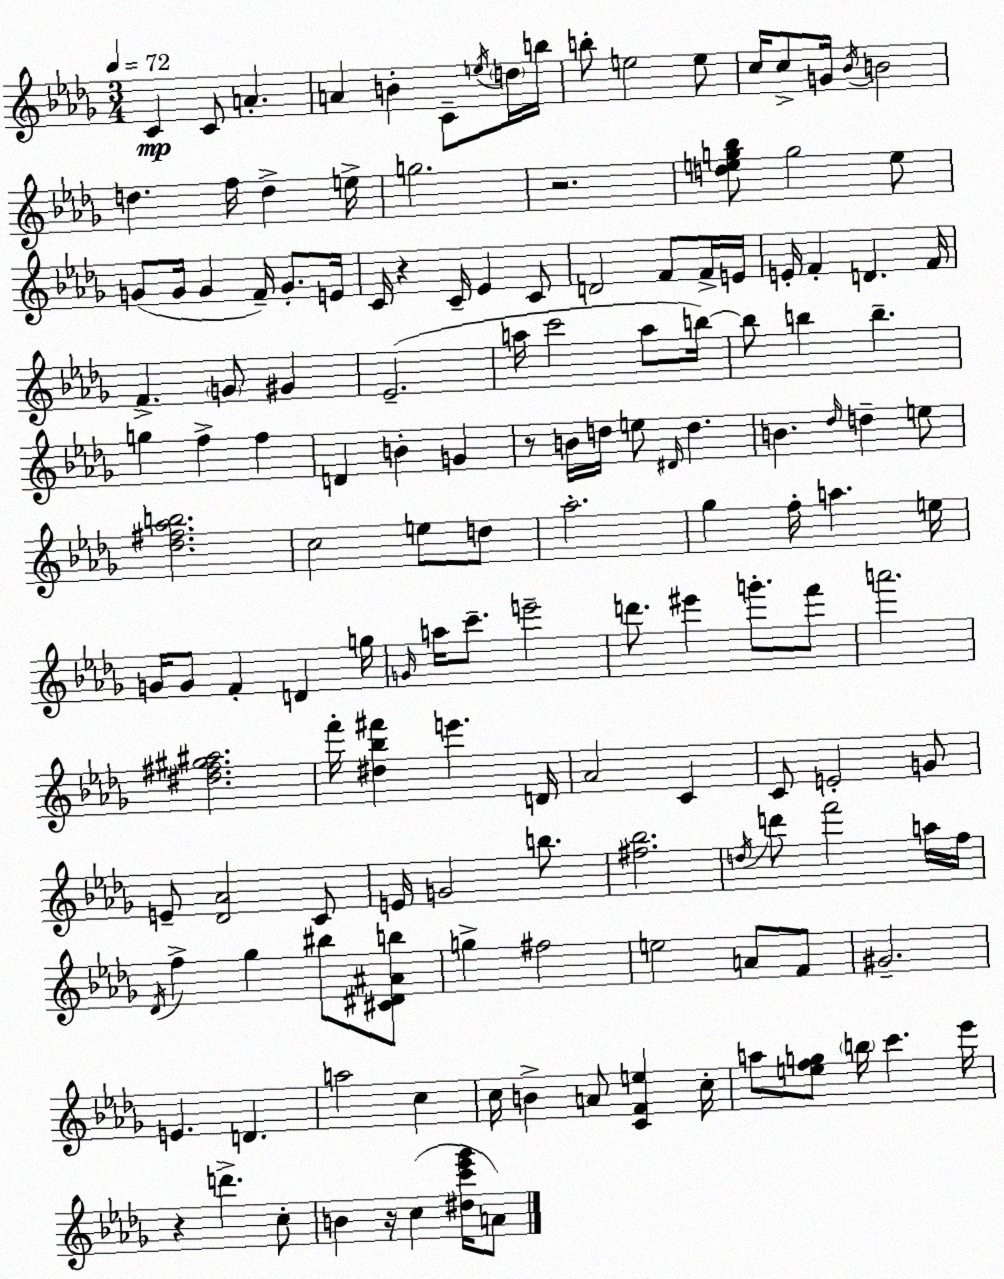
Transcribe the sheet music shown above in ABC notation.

X:1
T:
M:3/4
L:1/8
Q:1/4=72
K:Bbm
!mp!C2 C .=A3 | =A2 .=B2 !tenuto!C {/=e/2} =d/2 =b/2 | .=b =e4 =e | c/2 !accent!c =G/2 {/B/2} =B4 |
=d3 f/2 !accent!=d2 !accent!=e/2 | =g6 | z6 | [=d=e=gb] =g4 =e |
(=G =G/2 =G2 !tenuto!F/2) .=G3/2 =E/2 | C/2 z2 !tenuto!C/2 E2 C | =D4 F !accent!F/2 =E/2 | .=E/2 .F2 =D3 F/2 |
!accent!F3 =G ^G2 | (!tenuto!E6 | =a/2 c'4 =a =b/2-) | =b =b2 !tenuto!=b3 |
=g2 !accent!f2 f2 | =D2 .=B2 =G2 | z =B/2 =d/2 =e {^D/2} =d3 | =B3 {d/2} !tenuto!=d2 =e |
[d^fa=b]6 | c4 =e =d | .a6 | g2 .f/2 =a3 =e/2 |
=G/2 =G .F2 =D2 =g/2 | {=G/2} =a/2 !tenuto!c'3/2 !tenuto!=e'4 | =d'3/2 ^e'2 .=g'3/2 f' | =a'6 |
[^d^f^g^a]6 | .f'/2 [^db^f']2 =e'3 =D/2 | A4 C2 | C .=E4 =G |
!tenuto!=E [DA]4 C | =E/2 =G4 =b3/2 | [^fb]6 | {/=d/2} =d' f'4 =a/2 f/2 |
{/D/2} !accent!f2 g2 ^b [^C^D^A=b] | !accent!=g2 ^f4 | =e4 =A F | !tenuto!^G6 |
=E3 =D3 | =a4 c2 | c/2 !accent!=B2 =A [CF=e]2 .c/2 | =a [=ef=g] =b/2 c'3 _e'/2 |
z2 !accent!=d'3 .c | =B2 z/2 (c2 [^dc'e'g']/2 =A) |]